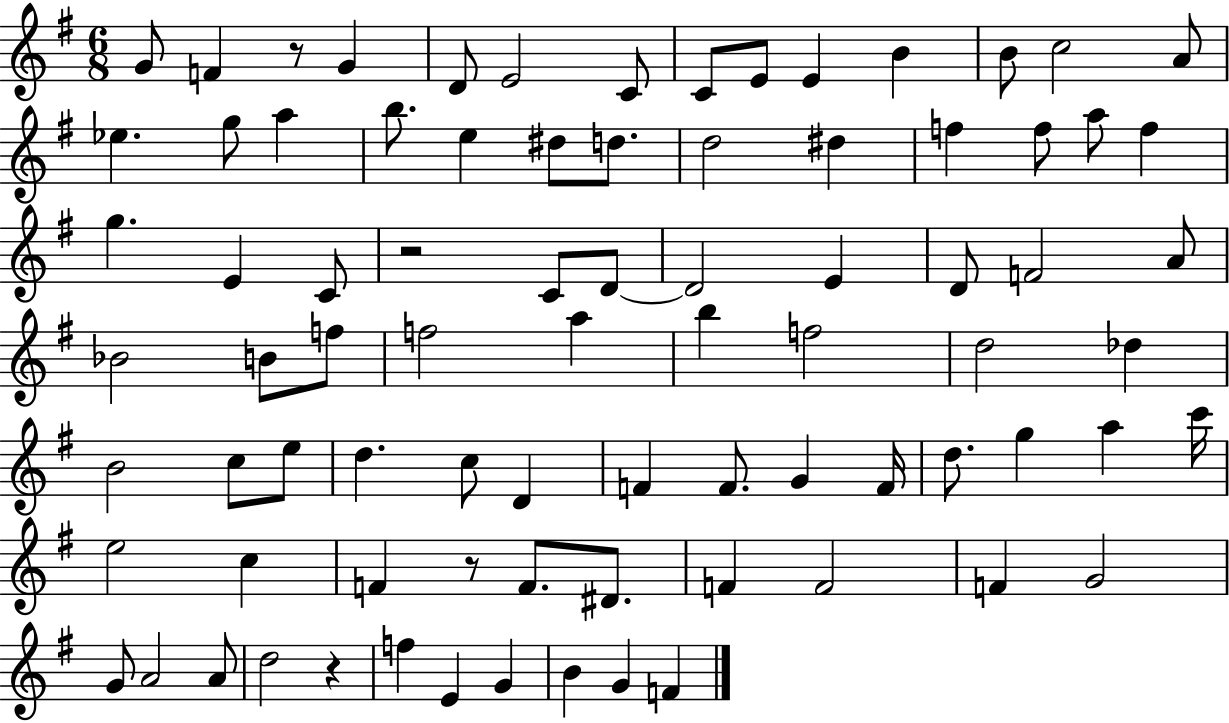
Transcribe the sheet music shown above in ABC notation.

X:1
T:
M:6/8
L:1/8
K:G
G =F2 z G2 | D E4 C | C E E2 B2 | B c4 A |
_e3 g a2 | b3/2 e2 ^d =d3/2 | d4 ^d2 | =f2 =f a =f2 |
g3 E2 C | z4 C D- | D4 E2 | D =F4 A |
_B4 =B =f | =f4 a2 | b2 =f4 | d4 _d2 |
B4 c e | d3 c D2 | =F2 =F3/2 G2 =F/2 | d3/2 g2 a2 c'/2 |
e4 c2 | =F2 z =F3/2 ^D3/2 | =F2 =F4 | =F2 G4 |
G A4 A | d4 z2 | =f2 E2 G2 | B2 G2 =F2 |]